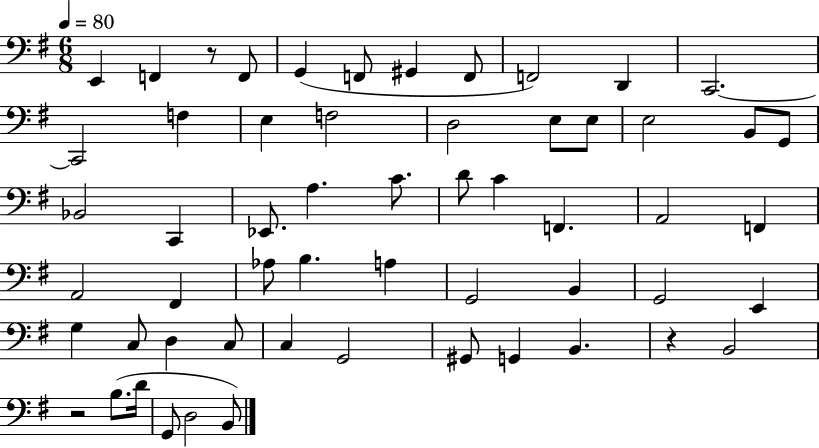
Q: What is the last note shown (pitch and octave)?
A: B2